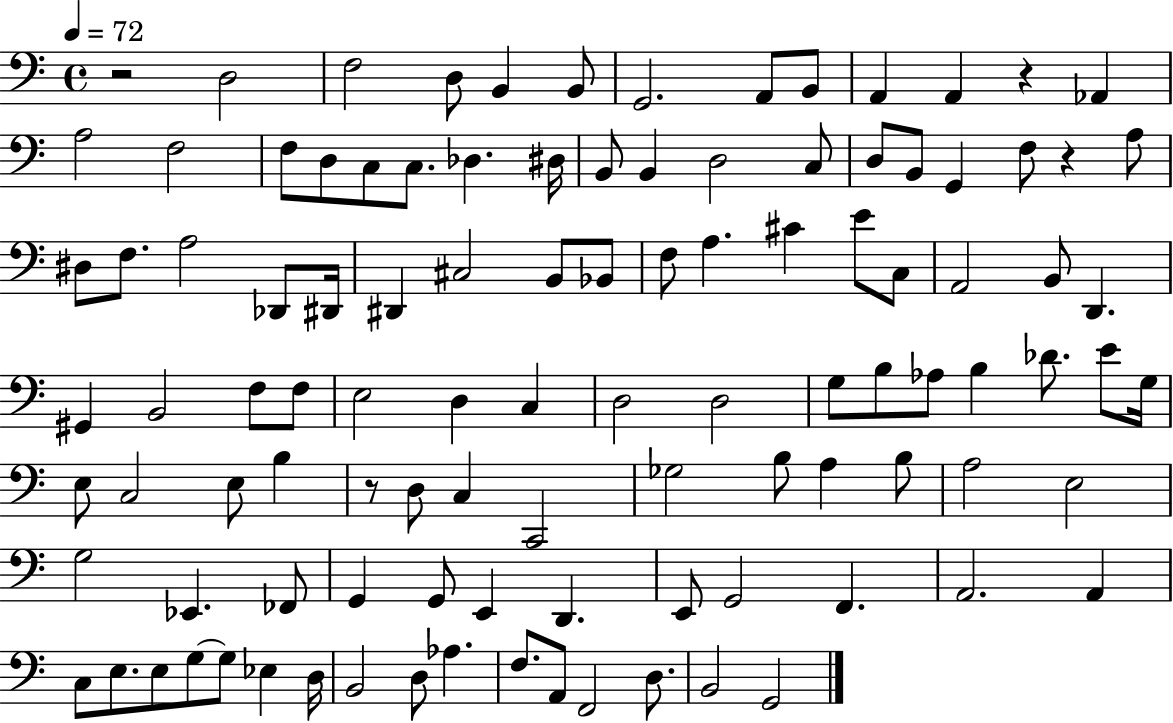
R/h D3/h F3/h D3/e B2/q B2/e G2/h. A2/e B2/e A2/q A2/q R/q Ab2/q A3/h F3/h F3/e D3/e C3/e C3/e. Db3/q. D#3/s B2/e B2/q D3/h C3/e D3/e B2/e G2/q F3/e R/q A3/e D#3/e F3/e. A3/h Db2/e D#2/s D#2/q C#3/h B2/e Bb2/e F3/e A3/q. C#4/q E4/e C3/e A2/h B2/e D2/q. G#2/q B2/h F3/e F3/e E3/h D3/q C3/q D3/h D3/h G3/e B3/e Ab3/e B3/q Db4/e. E4/e G3/s E3/e C3/h E3/e B3/q R/e D3/e C3/q C2/h Gb3/h B3/e A3/q B3/e A3/h E3/h G3/h Eb2/q. Fb2/e G2/q G2/e E2/q D2/q. E2/e G2/h F2/q. A2/h. A2/q C3/e E3/e. E3/e G3/e G3/e Eb3/q D3/s B2/h D3/e Ab3/q. F3/e. A2/e F2/h D3/e. B2/h G2/h